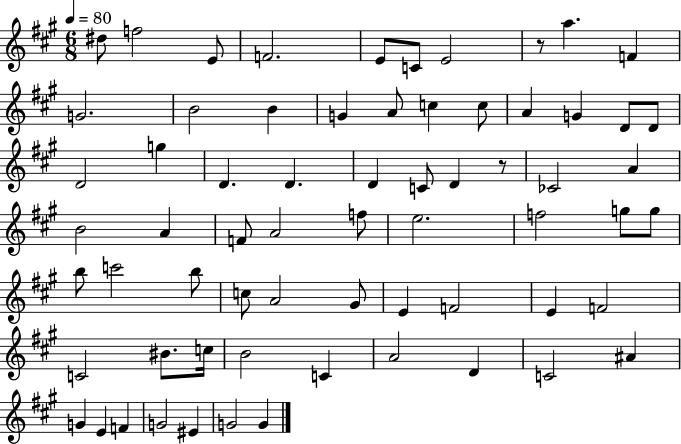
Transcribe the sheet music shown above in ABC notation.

X:1
T:
M:6/8
L:1/8
Q:1/4=80
K:A
^d =f4 E | =F6 | E =C E4 | z a3 =F2 |
=G6 | B4 B2 | =G2 A =c2 =c | A2 =G2 D D |
D4 =g2 | D3 D3 | D2 =C D2 z | _C4 A2 |
B4 A2 | =F A4 =f | e6 | =f4 =g =g |
b =c'4 b | =c A4 G | E2 =F4 | E2 =F4 |
=C4 ^B3/2 =c/2 | B4 =C2 | A4 D2 | =C4 ^A2 |
=G2 E2 =F2 | =G4 ^E2 | =G4 =G2 |]